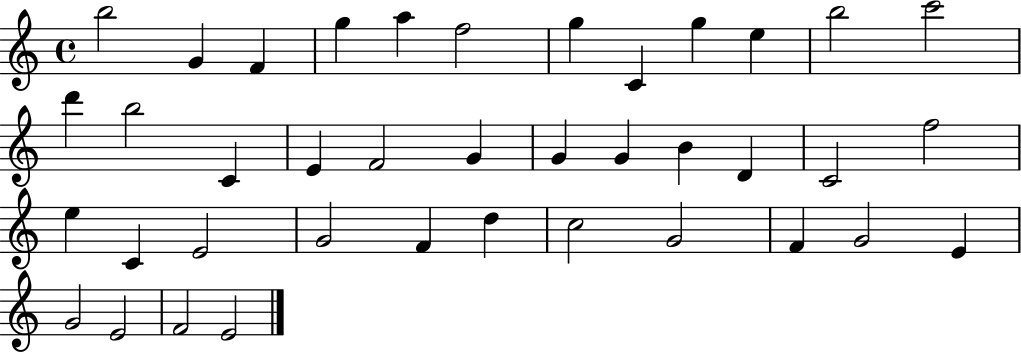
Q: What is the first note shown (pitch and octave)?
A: B5